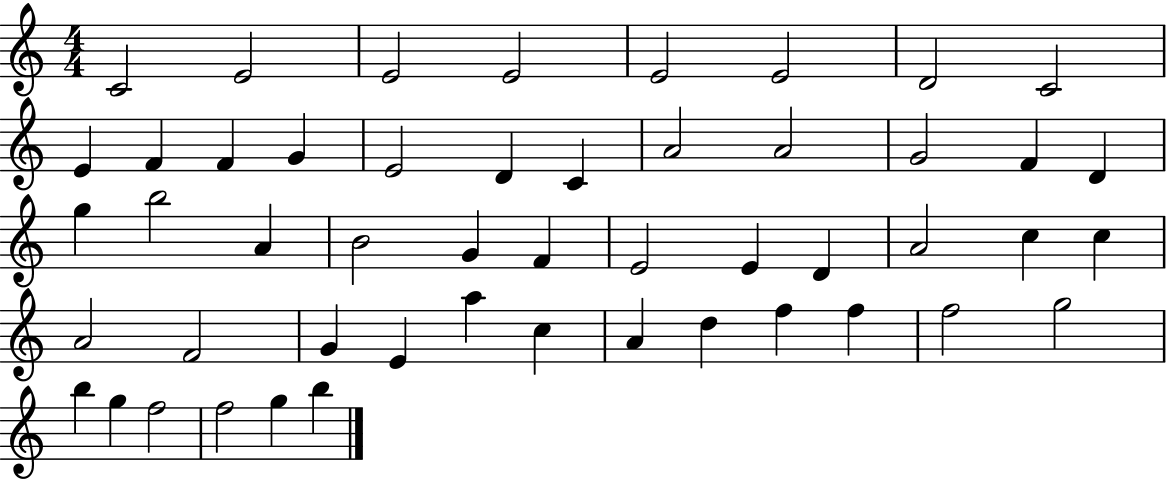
C4/h E4/h E4/h E4/h E4/h E4/h D4/h C4/h E4/q F4/q F4/q G4/q E4/h D4/q C4/q A4/h A4/h G4/h F4/q D4/q G5/q B5/h A4/q B4/h G4/q F4/q E4/h E4/q D4/q A4/h C5/q C5/q A4/h F4/h G4/q E4/q A5/q C5/q A4/q D5/q F5/q F5/q F5/h G5/h B5/q G5/q F5/h F5/h G5/q B5/q